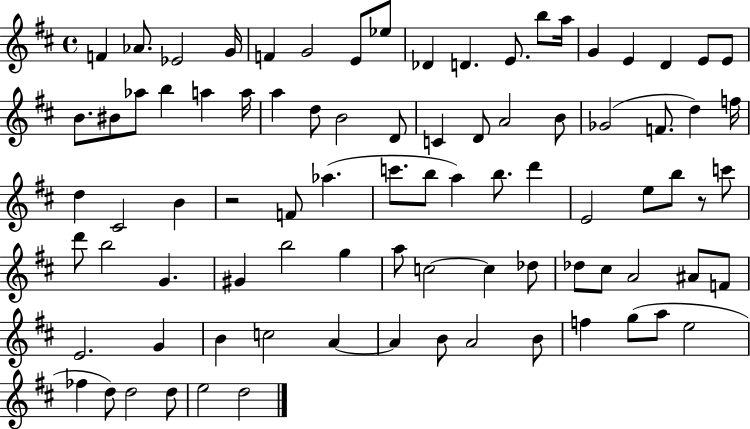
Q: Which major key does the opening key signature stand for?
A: D major